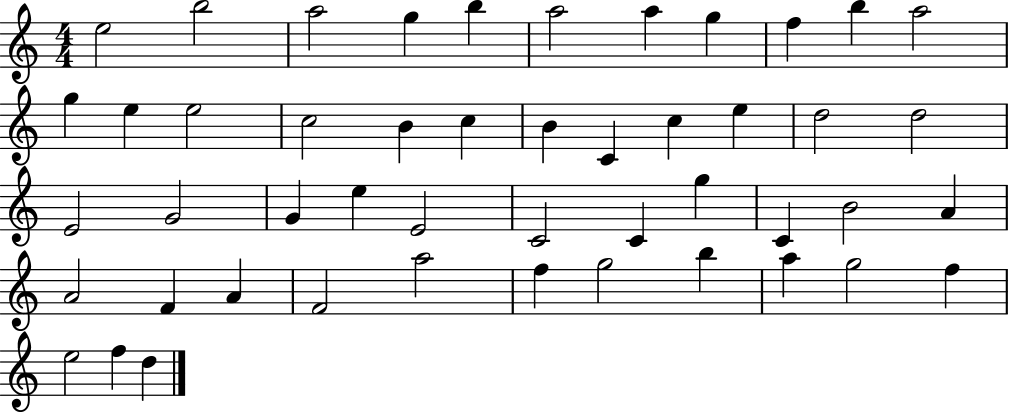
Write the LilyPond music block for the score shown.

{
  \clef treble
  \numericTimeSignature
  \time 4/4
  \key c \major
  e''2 b''2 | a''2 g''4 b''4 | a''2 a''4 g''4 | f''4 b''4 a''2 | \break g''4 e''4 e''2 | c''2 b'4 c''4 | b'4 c'4 c''4 e''4 | d''2 d''2 | \break e'2 g'2 | g'4 e''4 e'2 | c'2 c'4 g''4 | c'4 b'2 a'4 | \break a'2 f'4 a'4 | f'2 a''2 | f''4 g''2 b''4 | a''4 g''2 f''4 | \break e''2 f''4 d''4 | \bar "|."
}